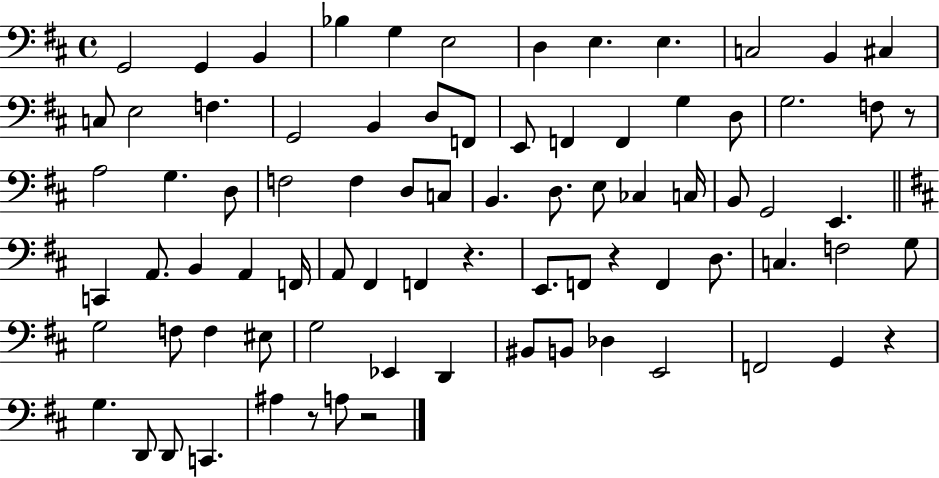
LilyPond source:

{
  \clef bass
  \time 4/4
  \defaultTimeSignature
  \key d \major
  g,2 g,4 b,4 | bes4 g4 e2 | d4 e4. e4. | c2 b,4 cis4 | \break c8 e2 f4. | g,2 b,4 d8 f,8 | e,8 f,4 f,4 g4 d8 | g2. f8 r8 | \break a2 g4. d8 | f2 f4 d8 c8 | b,4. d8. e8 ces4 c16 | b,8 g,2 e,4. | \break \bar "||" \break \key d \major c,4 a,8. b,4 a,4 f,16 | a,8 fis,4 f,4 r4. | e,8. f,8 r4 f,4 d8. | c4. f2 g8 | \break g2 f8 f4 eis8 | g2 ees,4 d,4 | bis,8 b,8 des4 e,2 | f,2 g,4 r4 | \break g4. d,8 d,8 c,4. | ais4 r8 a8 r2 | \bar "|."
}